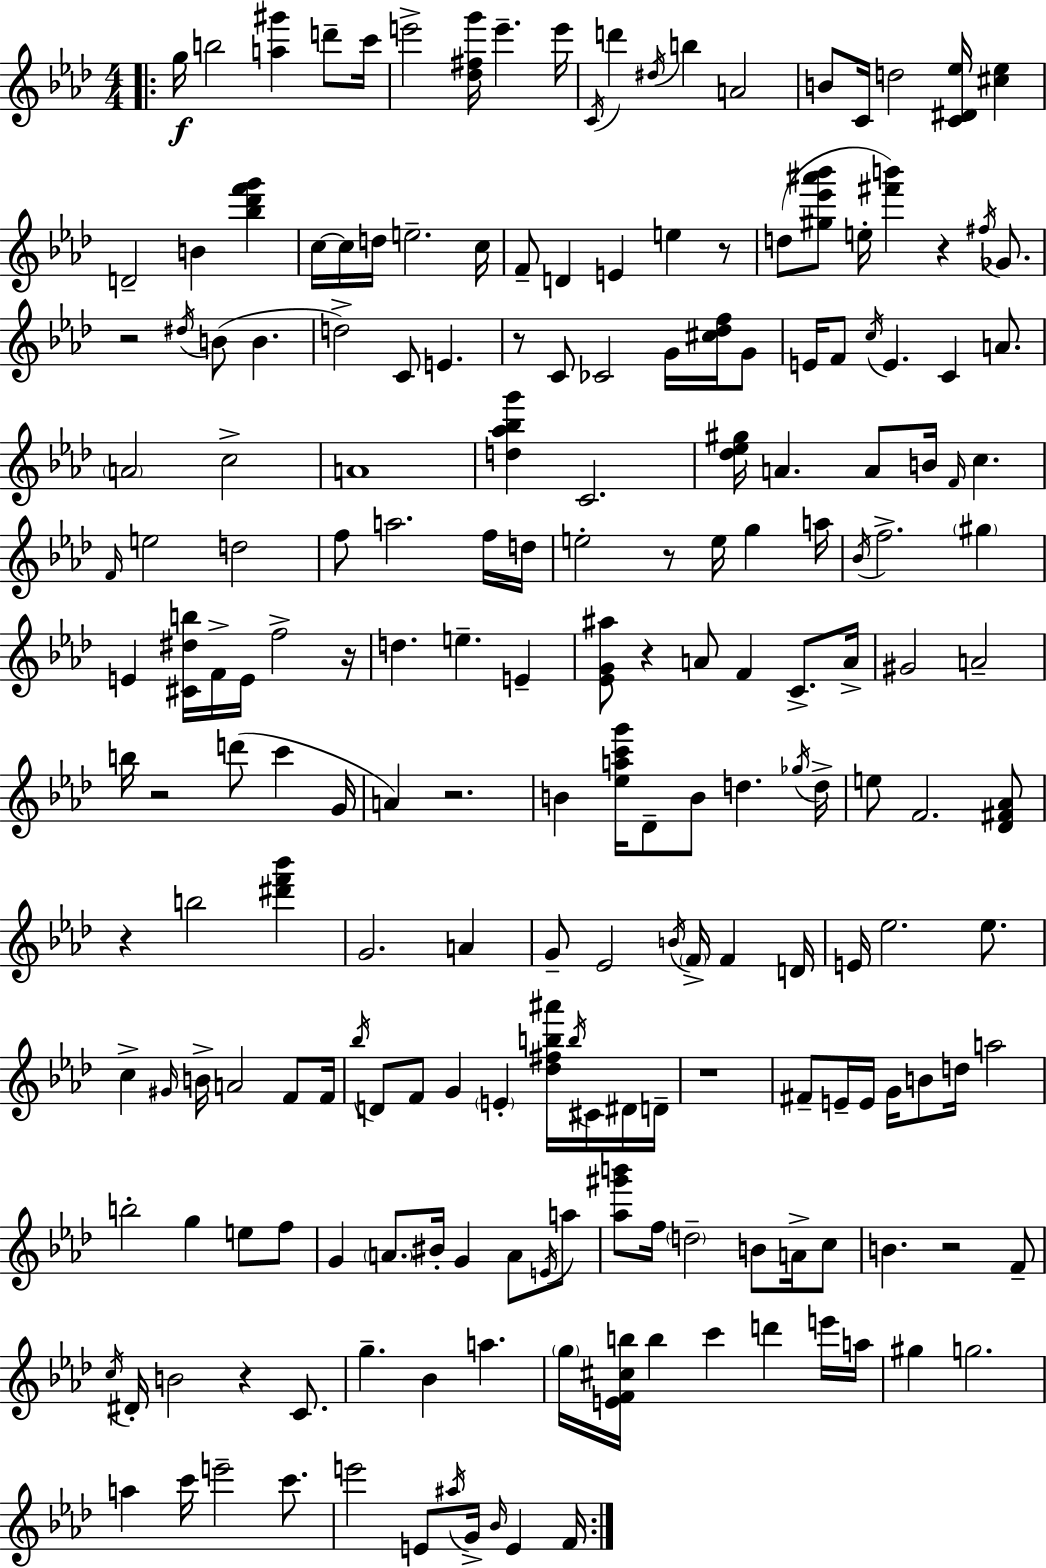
G5/s B5/h [A5,G#6]/q D6/e C6/s E6/h [Db5,F#5,G6]/s E6/q. E6/s {C4/s} D6/q {D#5/s} B5/q A4/h B4/e C4/s D5/h [C4,D#4,Eb5]/s [C#5,Eb5]/q D4/h B4/q [Bb5,Db6,F6,G6]/q C5/s C5/s D5/s E5/h. C5/s F4/e D4/q E4/q E5/q R/e D5/e [G#5,Eb6,A#6,Bb6]/e E5/s [F#6,B6]/q R/q {F#5/s} Gb4/e. R/h {D#5/s} B4/e B4/q. D5/h C4/e E4/q. R/e C4/e Cb4/h G4/s [C#5,Db5,F5]/s G4/e E4/s F4/e {C5/s} E4/q. C4/q A4/e. A4/h C5/h A4/w [D5,Ab5,Bb5,G6]/q C4/h. [Db5,Eb5,G#5]/s A4/q. A4/e B4/s {F4/s} C5/q. {F4/s} E5/h D5/h F5/e A5/h. F5/s D5/s E5/h R/e E5/s G5/q A5/s {Bb4/s} F5/h. G#5/q E4/q [C#4,D#5,B5]/s F4/s E4/s F5/h R/s D5/q. E5/q. E4/q [Eb4,G4,A#5]/e R/q A4/e F4/q C4/e. A4/s G#4/h A4/h B5/s R/h D6/e C6/q G4/s A4/q R/h. B4/q [Eb5,A5,C6,G6]/s Db4/e B4/e D5/q. {Gb5/s} D5/s E5/e F4/h. [Db4,F#4,Ab4]/e R/q B5/h [D#6,F6,Bb6]/q G4/h. A4/q G4/e Eb4/h {B4/s} F4/s F4/q D4/s E4/s Eb5/h. Eb5/e. C5/q {G#4/s} B4/s A4/h F4/e F4/s {Bb5/s} D4/e F4/e G4/q E4/q [Db5,F#5,B5,A#6]/s {B5/s} C#4/s D#4/s D4/s R/w F#4/e E4/s E4/s G4/s B4/e D5/s A5/h B5/h G5/q E5/e F5/e G4/q A4/e. B#4/s G4/q A4/e {E4/s} A5/e [Ab5,G#6,B6]/e F5/s D5/h B4/e A4/s C5/e B4/q. R/h F4/e {C5/s} D#4/s B4/h R/q C4/e. G5/q. Bb4/q A5/q. G5/s [E4,F4,C#5,B5]/s B5/q C6/q D6/q E6/s A5/s G#5/q G5/h. A5/q C6/s E6/h C6/e. E6/h E4/e {A#5/s} G4/s {Bb4/s} E4/q F4/s